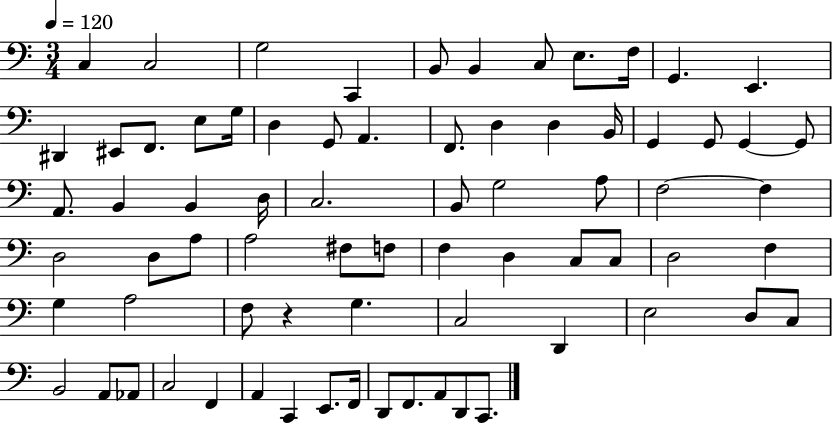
C3/q C3/h G3/h C2/q B2/e B2/q C3/e E3/e. F3/s G2/q. E2/q. D#2/q E#2/e F2/e. E3/e G3/s D3/q G2/e A2/q. F2/e. D3/q D3/q B2/s G2/q G2/e G2/q G2/e A2/e. B2/q B2/q D3/s C3/h. B2/e G3/h A3/e F3/h F3/q D3/h D3/e A3/e A3/h F#3/e F3/e F3/q D3/q C3/e C3/e D3/h F3/q G3/q A3/h F3/e R/q G3/q. C3/h D2/q E3/h D3/e C3/e B2/h A2/e Ab2/e C3/h F2/q A2/q C2/q E2/e. F2/s D2/e F2/e. A2/e D2/e C2/e.